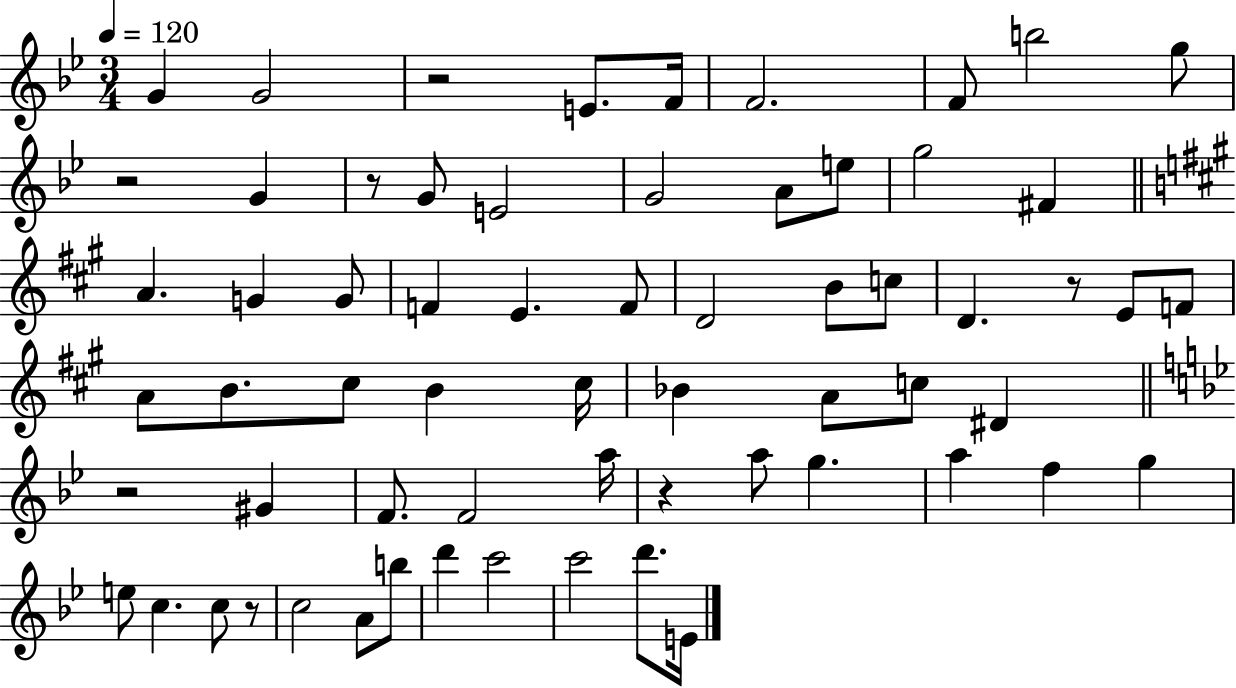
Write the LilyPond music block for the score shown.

{
  \clef treble
  \numericTimeSignature
  \time 3/4
  \key bes \major
  \tempo 4 = 120
  g'4 g'2 | r2 e'8. f'16 | f'2. | f'8 b''2 g''8 | \break r2 g'4 | r8 g'8 e'2 | g'2 a'8 e''8 | g''2 fis'4 | \break \bar "||" \break \key a \major a'4. g'4 g'8 | f'4 e'4. f'8 | d'2 b'8 c''8 | d'4. r8 e'8 f'8 | \break a'8 b'8. cis''8 b'4 cis''16 | bes'4 a'8 c''8 dis'4 | \bar "||" \break \key bes \major r2 gis'4 | f'8. f'2 a''16 | r4 a''8 g''4. | a''4 f''4 g''4 | \break e''8 c''4. c''8 r8 | c''2 a'8 b''8 | d'''4 c'''2 | c'''2 d'''8. e'16 | \break \bar "|."
}